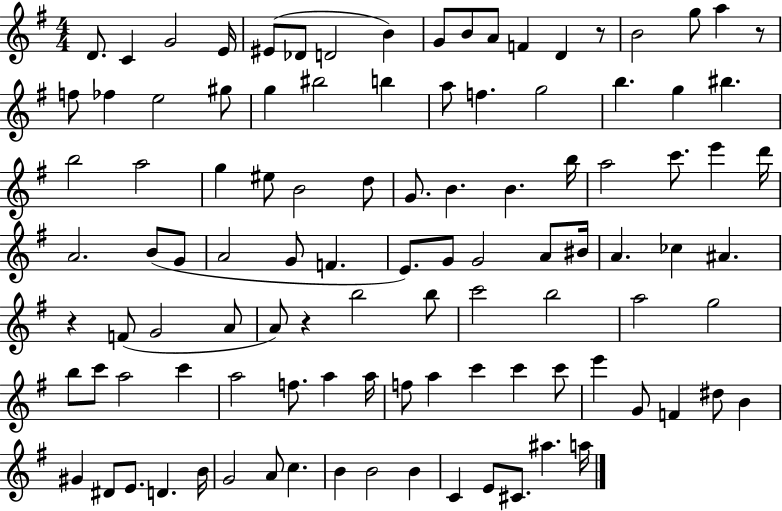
X:1
T:
M:4/4
L:1/8
K:G
D3/2 C2 G4 E/2 | (^E _D =D4 B2) | G B A =F2 D2 z | B4 g a2 z |
=f _f2 e4 ^g | g2 ^b4 =b2 | a =f3 g4 | b3 g2 ^b3 |
b4 a4 | g2 ^e B4 d | G3/2 B3 B3 b/2 | a4 c'3/2 e'2 d'/2 |
A6 (B G | A4 G =F3 | E3/2) G G4 A ^B/2 | A3 _c2 ^A3 |
z2 (=F G4 A | A) z2 b4 b | c'4 b4 | a4 g4 |
b c' a4 c'2 | a4 =f3/2 a2 a/2 | =f a2 c'2 c'2 c' | e'2 G =F2 ^d B2 |
^G2 ^D E3/2 =D3 B/2 | G4 A c3 | B2 B4 B2 | C2 E ^C3/2 ^a3 =a/2 |]